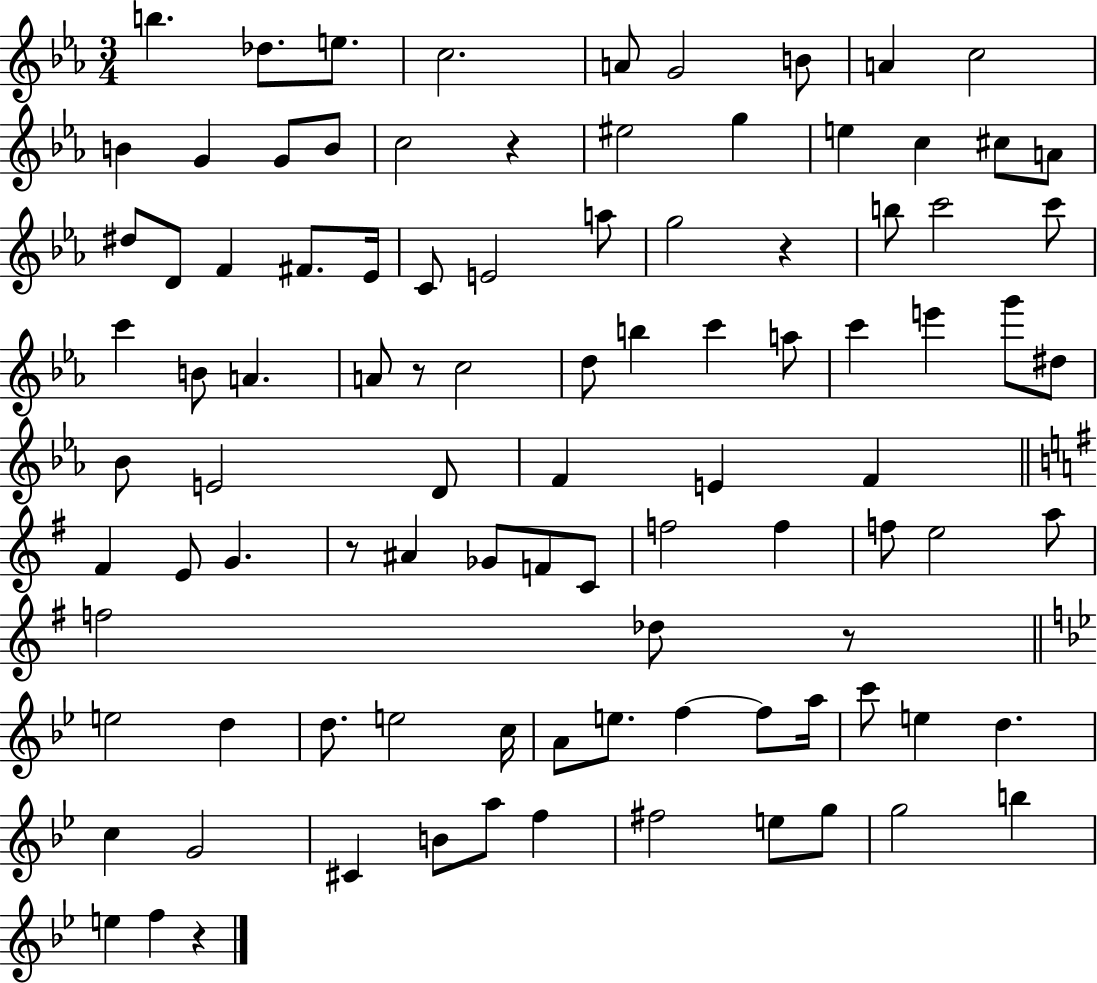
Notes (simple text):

B5/q. Db5/e. E5/e. C5/h. A4/e G4/h B4/e A4/q C5/h B4/q G4/q G4/e B4/e C5/h R/q E#5/h G5/q E5/q C5/q C#5/e A4/e D#5/e D4/e F4/q F#4/e. Eb4/s C4/e E4/h A5/e G5/h R/q B5/e C6/h C6/e C6/q B4/e A4/q. A4/e R/e C5/h D5/e B5/q C6/q A5/e C6/q E6/q G6/e D#5/e Bb4/e E4/h D4/e F4/q E4/q F4/q F#4/q E4/e G4/q. R/e A#4/q Gb4/e F4/e C4/e F5/h F5/q F5/e E5/h A5/e F5/h Db5/e R/e E5/h D5/q D5/e. E5/h C5/s A4/e E5/e. F5/q F5/e A5/s C6/e E5/q D5/q. C5/q G4/h C#4/q B4/e A5/e F5/q F#5/h E5/e G5/e G5/h B5/q E5/q F5/q R/q